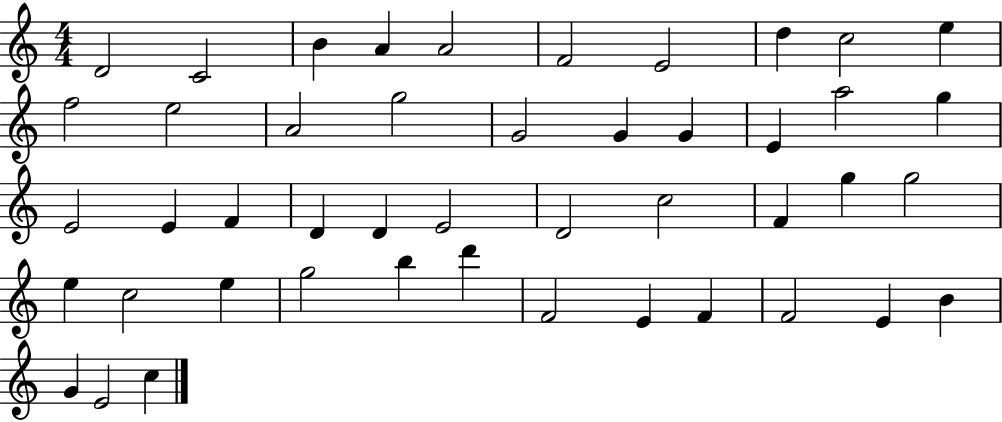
D4/h C4/h B4/q A4/q A4/h F4/h E4/h D5/q C5/h E5/q F5/h E5/h A4/h G5/h G4/h G4/q G4/q E4/q A5/h G5/q E4/h E4/q F4/q D4/q D4/q E4/h D4/h C5/h F4/q G5/q G5/h E5/q C5/h E5/q G5/h B5/q D6/q F4/h E4/q F4/q F4/h E4/q B4/q G4/q E4/h C5/q